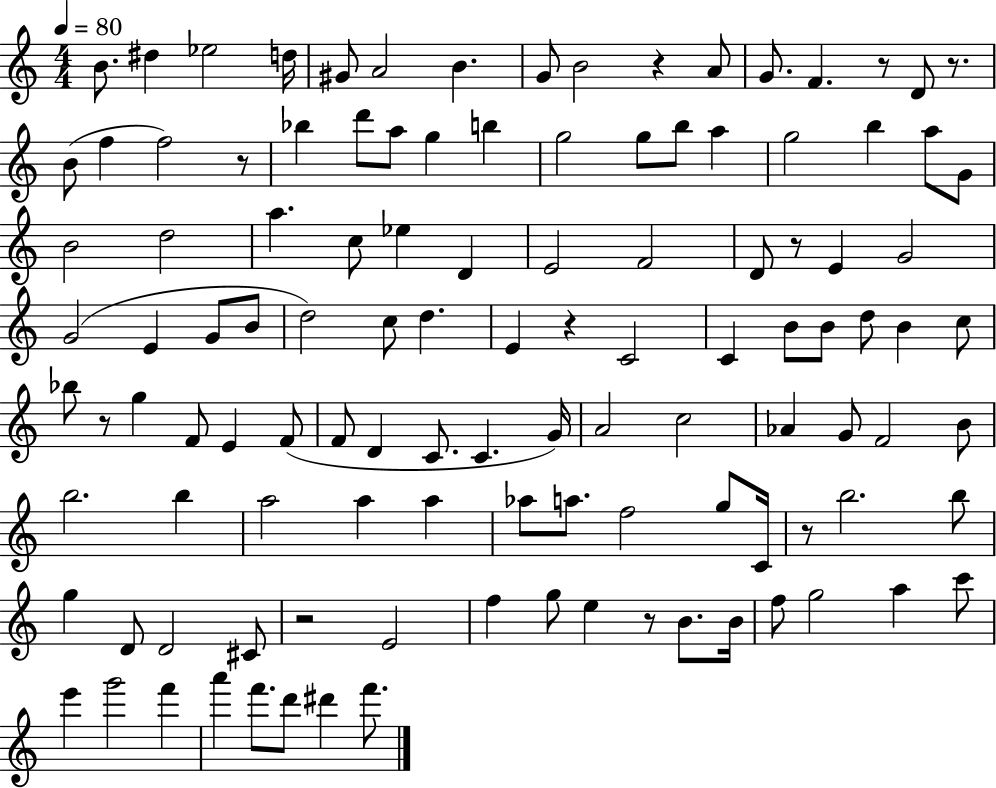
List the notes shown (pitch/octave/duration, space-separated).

B4/e. D#5/q Eb5/h D5/s G#4/e A4/h B4/q. G4/e B4/h R/q A4/e G4/e. F4/q. R/e D4/e R/e. B4/e F5/q F5/h R/e Bb5/q D6/e A5/e G5/q B5/q G5/h G5/e B5/e A5/q G5/h B5/q A5/e G4/e B4/h D5/h A5/q. C5/e Eb5/q D4/q E4/h F4/h D4/e R/e E4/q G4/h G4/h E4/q G4/e B4/e D5/h C5/e D5/q. E4/q R/q C4/h C4/q B4/e B4/e D5/e B4/q C5/e Bb5/e R/e G5/q F4/e E4/q F4/e F4/e D4/q C4/e. C4/q. G4/s A4/h C5/h Ab4/q G4/e F4/h B4/e B5/h. B5/q A5/h A5/q A5/q Ab5/e A5/e. F5/h G5/e C4/s R/e B5/h. B5/e G5/q D4/e D4/h C#4/e R/h E4/h F5/q G5/e E5/q R/e B4/e. B4/s F5/e G5/h A5/q C6/e E6/q G6/h F6/q A6/q F6/e. D6/e D#6/q F6/e.